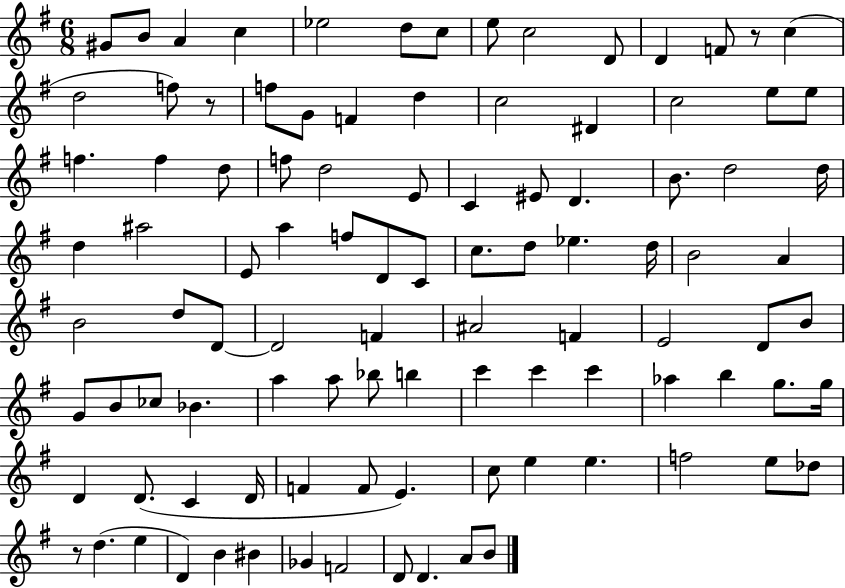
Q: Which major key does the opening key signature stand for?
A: G major